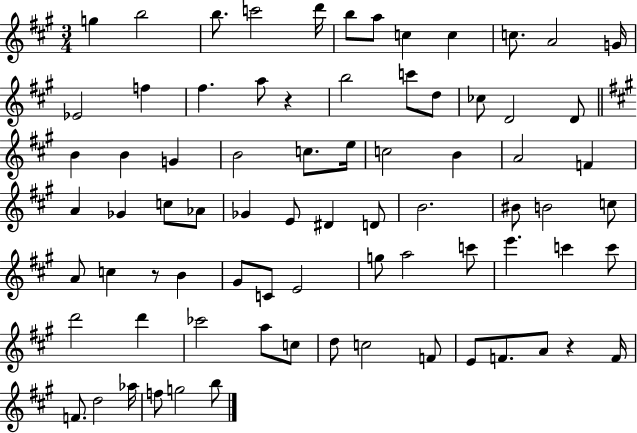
X:1
T:
M:3/4
L:1/8
K:A
=g2 b4 | b3/2 =c'4 d'/2 | b a =c2 =c2 | =c3/2 A4 =G/2 |
_E4 =f2 | f3 a z2 | b4 =c' d | _c D4 D ||
K:A
B2 B2 =G2 | B4 =c3/2 e/2 | =c4 B2 | A4 =F2 |
A2 _G2 =c _A | _G2 E ^D2 =D | B6 | ^B =B4 =c |
A =c2 z B2 | G =C E4 | =g a4 =c' | e'3 =c'2 =c' |
d'4 d'2 | _c'4 a =c | d =c4 =F | E =F3/2 A z2 =F/2 |
=F3/2 d4 _a/2 | =f =g4 b |]